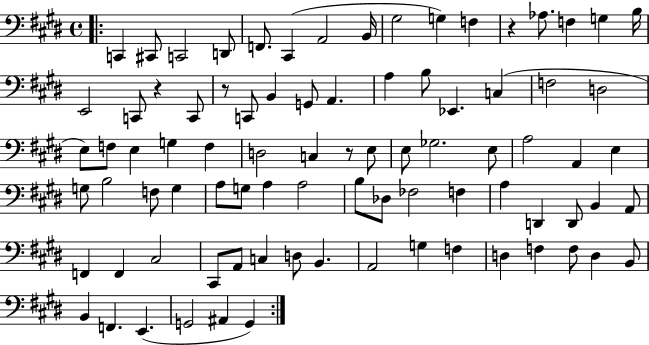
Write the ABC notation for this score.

X:1
T:
M:C
L:1/8
K:E clef=bass
|: =C,,2 ^C,, =C,,4 =D,, | =F,,3/2 (C,,2 A,,4 B,,/2 | G,4 =G,2) =F,2 | z2 _A,3/2 =F,2 =G,2 B,/2 |
E,,4 =C,, z2 =C,, | z =C,, B,,2 =G,, A,,3 | A,2 B, _E,,3 (=C,2 | =F,4 =D,4 |
E,) =F, E,2 =G,2 =F,2 | =D,4 =C,2 z E, | E, _G,6 E, | A,4 A,,2 E,2 |
=G, B,4 =F, =G,2 | A, =G, A,2 A,4 | B, _D, _F,4 =F,2 | A,2 =D,,2 =D,, B,,2 A,, |
=F,,2 =F,,2 C,4 | C,, A,, =C,2 =D, B,,3 | A,,4 =G,2 =F,2 | =D,2 =F,2 =F, =D,2 B,, |
B,,2 =F,,3 (E,,3 | =G,,4 ^A,,2 =G,,2) :|